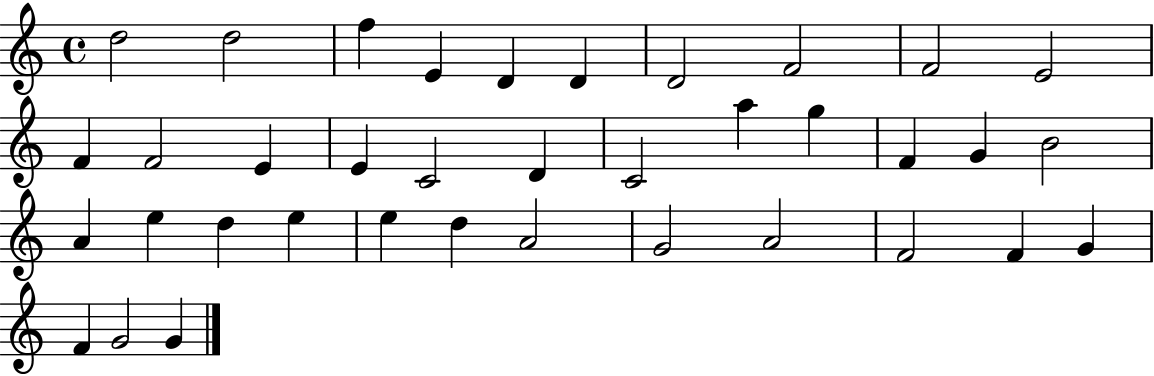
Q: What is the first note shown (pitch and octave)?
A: D5